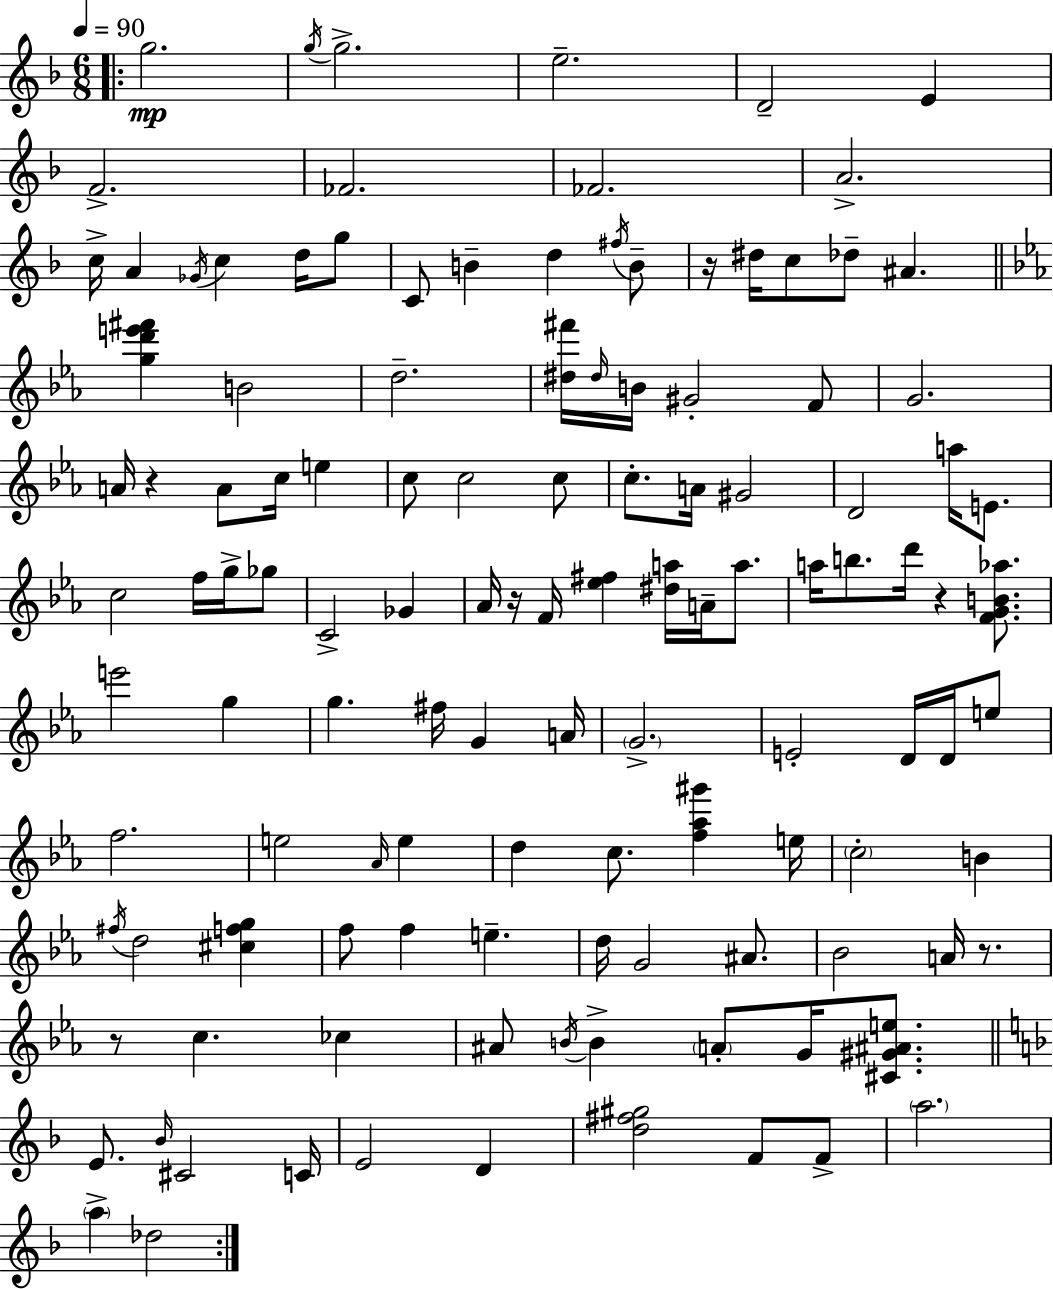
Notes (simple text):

G5/h. {G5/s} G5/h. E5/h. D4/h E4/q F4/h. Fb4/h. Fb4/h. A4/h. C5/s A4/q {Gb4/s} C5/q D5/s G5/e C4/e B4/q D5/q {F#5/s} B4/e R/s D#5/s C5/e Db5/e A#4/q. [G5,D6,E6,F#6]/q B4/h D5/h. [D#5,F#6]/s {D#5/s} B4/s G#4/h F4/e G4/h. A4/s R/q A4/e C5/s E5/q C5/e C5/h C5/e C5/e. A4/s G#4/h D4/h A5/s E4/e. C5/h F5/s G5/s Gb5/e C4/h Gb4/q Ab4/s R/s F4/s [Eb5,F#5]/q [D#5,A5]/s A4/s A5/e. A5/s B5/e. D6/s R/q [F4,G4,B4,Ab5]/e. E6/h G5/q G5/q. F#5/s G4/q A4/s G4/h. E4/h D4/s D4/s E5/e F5/h. E5/h {Ab4/s} E5/q D5/q C5/e. [F5,Ab5,G#6]/q E5/s C5/h B4/q {F#5/s} D5/h [C#5,F5,G5]/q F5/e F5/q E5/q. D5/s G4/h A#4/e. Bb4/h A4/s R/e. R/e C5/q. Cb5/q A#4/e {B4/s} B4/q A4/e G4/s [C#4,G#4,A#4,E5]/e. E4/e. {Bb4/s} C#4/h C4/s E4/h D4/q [D5,F#5,G#5]/h F4/e F4/e A5/h. A5/q Db5/h